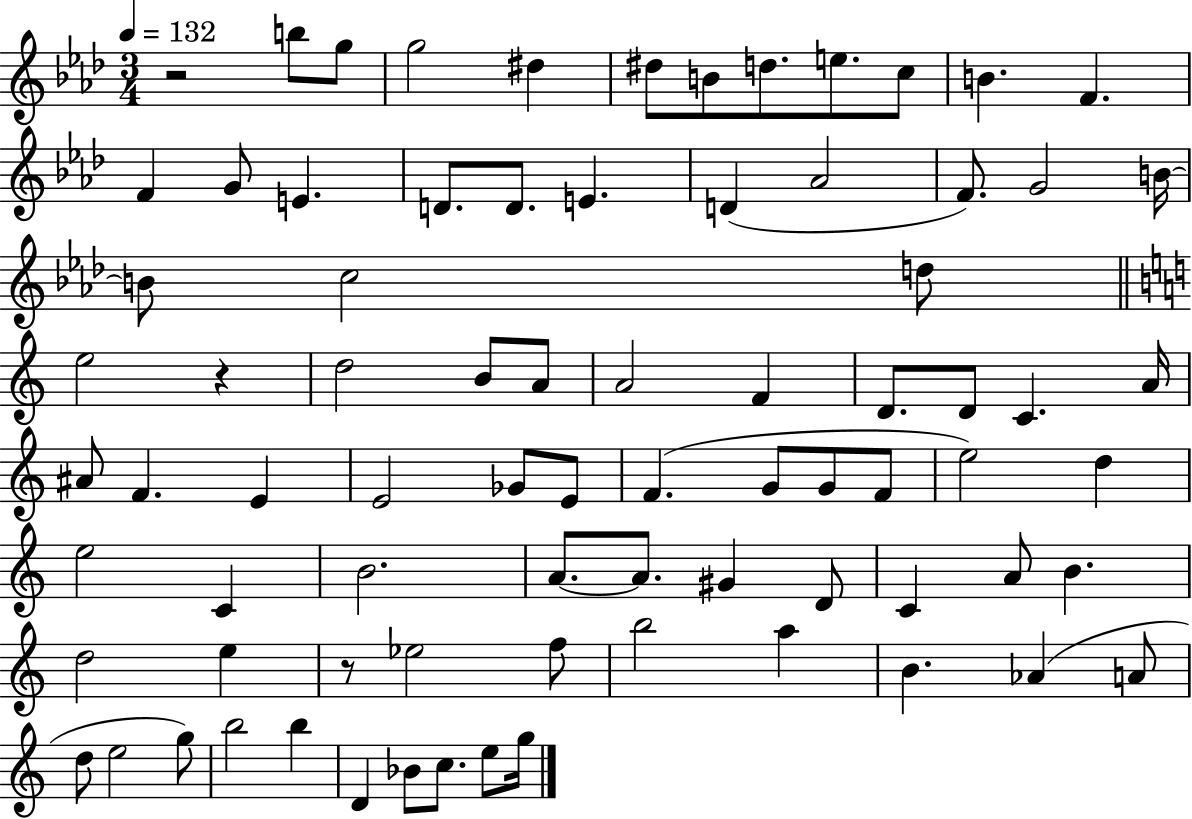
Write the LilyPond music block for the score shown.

{
  \clef treble
  \numericTimeSignature
  \time 3/4
  \key aes \major
  \tempo 4 = 132
  r2 b''8 g''8 | g''2 dis''4 | dis''8 b'8 d''8. e''8. c''8 | b'4. f'4. | \break f'4 g'8 e'4. | d'8. d'8. e'4. | d'4( aes'2 | f'8.) g'2 b'16~ | \break b'8 c''2 d''8 | \bar "||" \break \key c \major e''2 r4 | d''2 b'8 a'8 | a'2 f'4 | d'8. d'8 c'4. a'16 | \break ais'8 f'4. e'4 | e'2 ges'8 e'8 | f'4.( g'8 g'8 f'8 | e''2) d''4 | \break e''2 c'4 | b'2. | a'8.~ a'8. gis'4 d'8 | c'4 a'8 b'4. | \break d''2 e''4 | r8 ees''2 f''8 | b''2 a''4 | b'4. aes'4( a'8 | \break d''8 e''2 g''8) | b''2 b''4 | d'4 bes'8 c''8. e''8 g''16 | \bar "|."
}